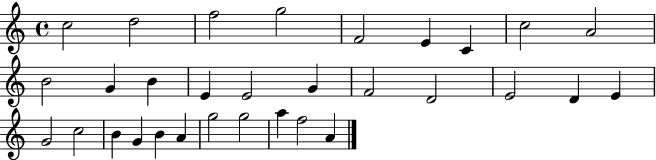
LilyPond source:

{
  \clef treble
  \time 4/4
  \defaultTimeSignature
  \key c \major
  c''2 d''2 | f''2 g''2 | f'2 e'4 c'4 | c''2 a'2 | \break b'2 g'4 b'4 | e'4 e'2 g'4 | f'2 d'2 | e'2 d'4 e'4 | \break g'2 c''2 | b'4 g'4 b'4 a'4 | g''2 g''2 | a''4 f''2 a'4 | \break \bar "|."
}